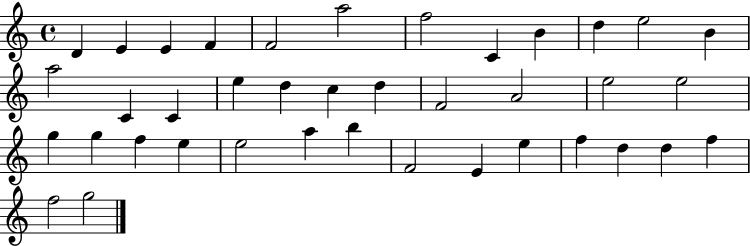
{
  \clef treble
  \time 4/4
  \defaultTimeSignature
  \key c \major
  d'4 e'4 e'4 f'4 | f'2 a''2 | f''2 c'4 b'4 | d''4 e''2 b'4 | \break a''2 c'4 c'4 | e''4 d''4 c''4 d''4 | f'2 a'2 | e''2 e''2 | \break g''4 g''4 f''4 e''4 | e''2 a''4 b''4 | f'2 e'4 e''4 | f''4 d''4 d''4 f''4 | \break f''2 g''2 | \bar "|."
}